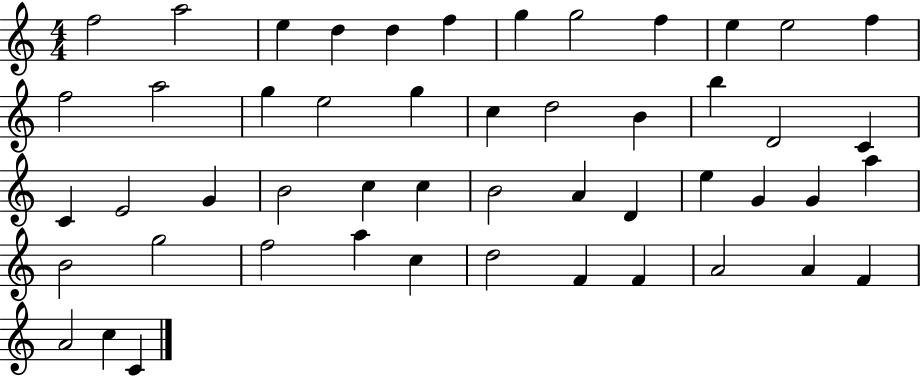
{
  \clef treble
  \numericTimeSignature
  \time 4/4
  \key c \major
  f''2 a''2 | e''4 d''4 d''4 f''4 | g''4 g''2 f''4 | e''4 e''2 f''4 | \break f''2 a''2 | g''4 e''2 g''4 | c''4 d''2 b'4 | b''4 d'2 c'4 | \break c'4 e'2 g'4 | b'2 c''4 c''4 | b'2 a'4 d'4 | e''4 g'4 g'4 a''4 | \break b'2 g''2 | f''2 a''4 c''4 | d''2 f'4 f'4 | a'2 a'4 f'4 | \break a'2 c''4 c'4 | \bar "|."
}